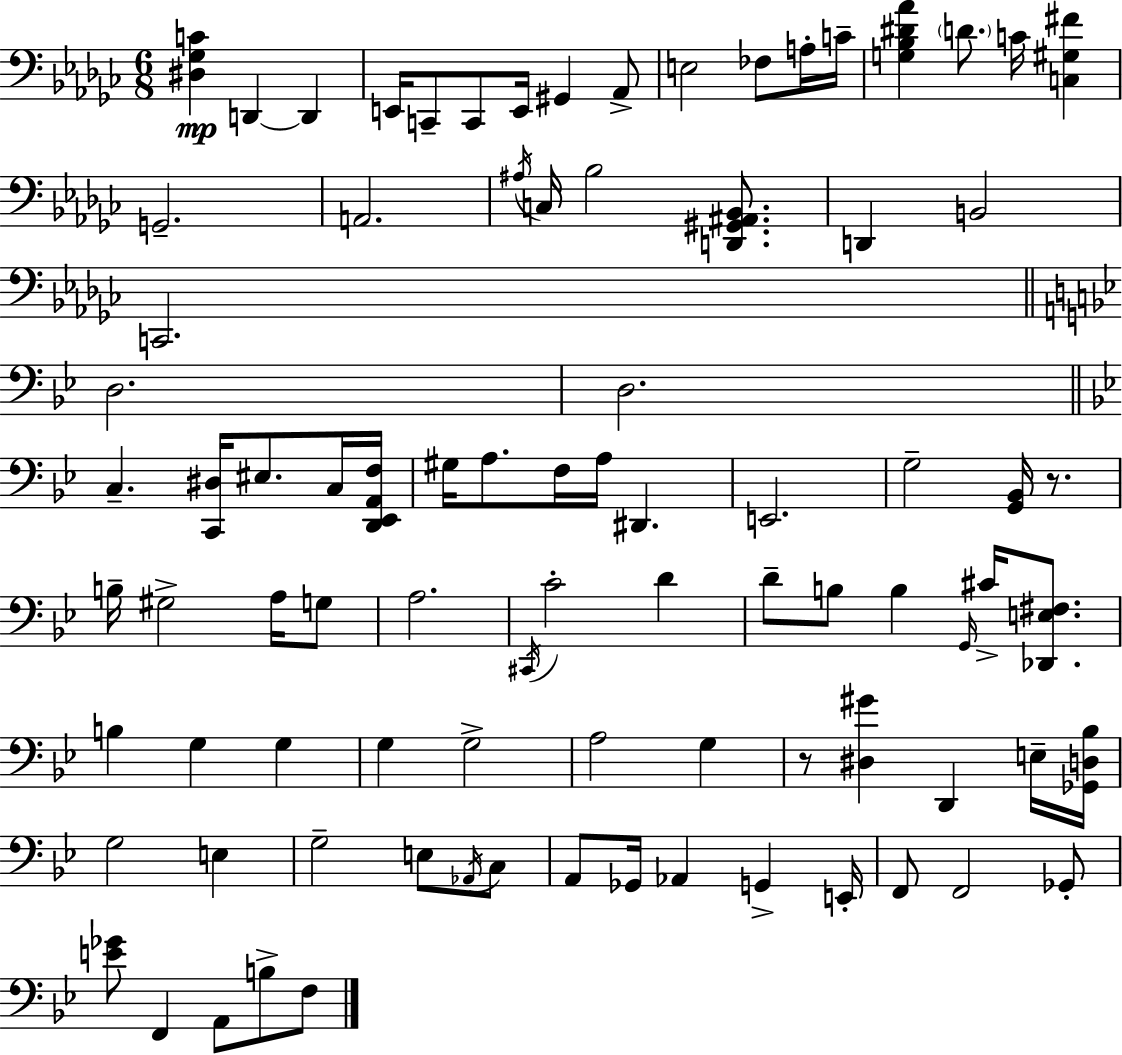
X:1
T:
M:6/8
L:1/8
K:Ebm clef=bass
!mp![^D,G,=C]2 =D,,2- =D,,2 | =E,,/2 !tenuto!=C,, =C,, =E,,/2 ^G,,2 !accent!A,, | =E,4 _F, .=A,/2 !tenuto!=C/2 | [=G,B,^DA]2 =D3/2 =C/2 [=C,^G,^F]2 |
!tenuto!=G,,6 | =A,,6 | {/^A,/2} =C,/2 B,4 [=D,,^G,,^A,,B,,]3/2 | =D,,2 =B,,4 |
=C,,6 ||
K:Bb clef=bass
D,6 | D,6 ||
K:Gm clef=bass
!tenuto!C,3 [C,,^D,]/2 ^E,3/2 C,/2 [=D,,_E,,A,,F,]/2 | ^G,/2 A,3/2 F,/2 A,/2 ^D,,3 | =E,,6 | !tenuto!G,4 [G,,B,,]/2 z3/2 |
!tenuto!=B,/2 !accent!^G,4 A,/2 =G, | A,6 | {/^C,,/2} .=C4 D2 | !tenuto!D =B, =B,2 {G,,/2} !accent!^C/2 [_D,,=E,^F,]3/2 |
=B,2 G,2 G,2 | G,2 !accent!G,4 | A,4 G,2 | z [^D,^G]2 =D,,2 !tenuto!=E,/2 [_G,,=D,B,]/2 |
G,4 =E,2 | !tenuto!G,4 =E, {/_A,,/2} C, | A,, _G,,/2 _A,,2 !accent!=G,,2 .=E,,/2 | F,, F,,4 ._G,, |
[=E_G] F,,2 A,, !accent!=B, F, |]